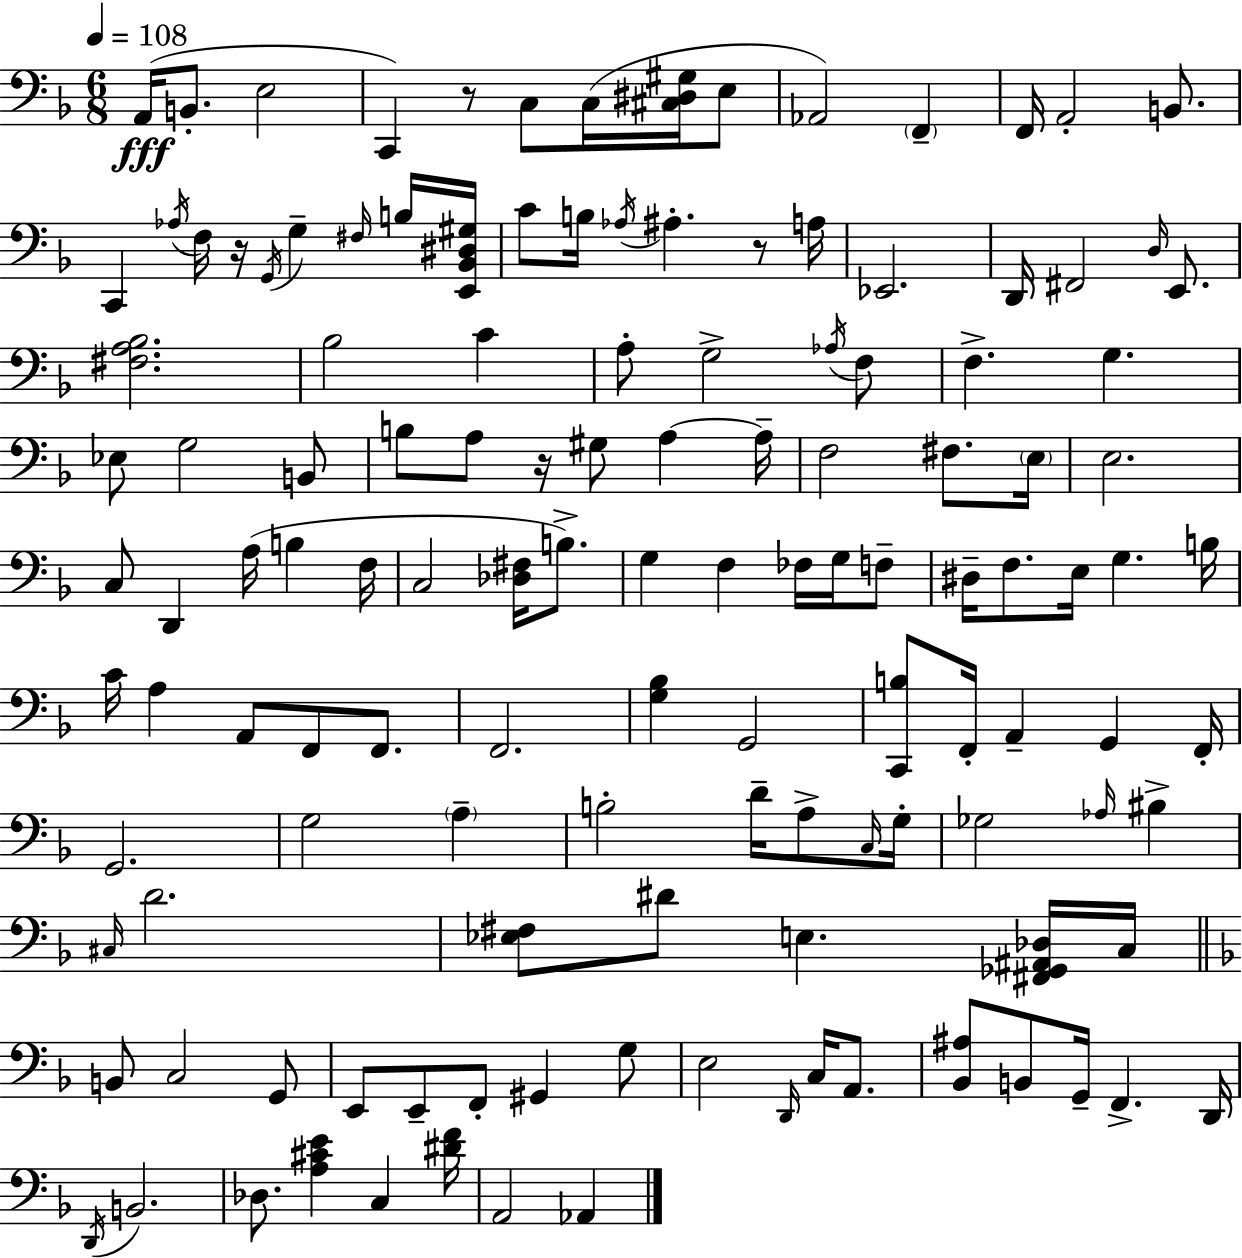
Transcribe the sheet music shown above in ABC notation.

X:1
T:
M:6/8
L:1/8
Q:1/4=108
K:Dm clef=bass
(!fff!A,,/2 .=B,,3/2 E,4 | C,,2) z C, (C,/2 [^C,^D,^G,]/2 E, | _A,,4) !tenuto!F,,2 | F,,/2 .A,,4 =B,,3/2 |
C,,2 {/_A,/2} F,/2 z/2 {/G,,/2} !tenuto!G,2 {^F,/2} =B,/2 [E,,_B,,^D,^G,]/2 | C =B,/2 {/_A,/2} .^A,3 z =A,/2 | _E,,6 | D,,/2 ^F,,4 {D,/2} E,,3/2 |
[^F,A,B,]6 | B,4 C2 | .A, !accent!G,4 {/_A,/2} F, | !accent!F,3 G,3 |
_E, G,4 =B,, | =B, A, z/2 ^G, A,2- !tenuto!A,/2 | F,4 ^F,3/2 E,/2 | E,6 |
C, D,,2 (A,/2 =B,2 F,/2 | C,4 [_D,^F,]/2 !accent!=B,3/2) | G,2 F,2 _F,/2 G,/2 !tenuto!=F, | !tenuto!^D,/2 F,3/2 E,/2 G,3 =B,/2 |
C/2 A,2 A,, F,, F,,3/2 | F,,6 | [G,B,]2 G,,4 | [C,,=B,] .F,,/2 !tenuto!A,,2 G,,2 .F,,/2 |
G,,6 | G,4 !tenuto!A,2 | .=B,4 !tenuto!D/2 !accent!A, {C,/2} .G,/2 | _G,4 {_A,/2} !accent!^B,2 |
{^C,/2} D6 | [_E,^F,] ^D =E,3 [^F,,_G,,^A,,_D,]/2 C,/2 ||
K:Dm clef=bass
=B,, C,4 G,, | E,, !tenuto!E,, .F,, ^G,,2 =G, | E,4 {D,,/2} C,/2 A,,3/2 | [B,,^A,] =B,, !tenuto!G,,/2 !accent!F,,3 D,,/2 |
{/D,,/2} =B,,6 | _D,3/2 [A,^CE]2 =C,2 [^DF]/2 | A,,4 _A,,2 |]